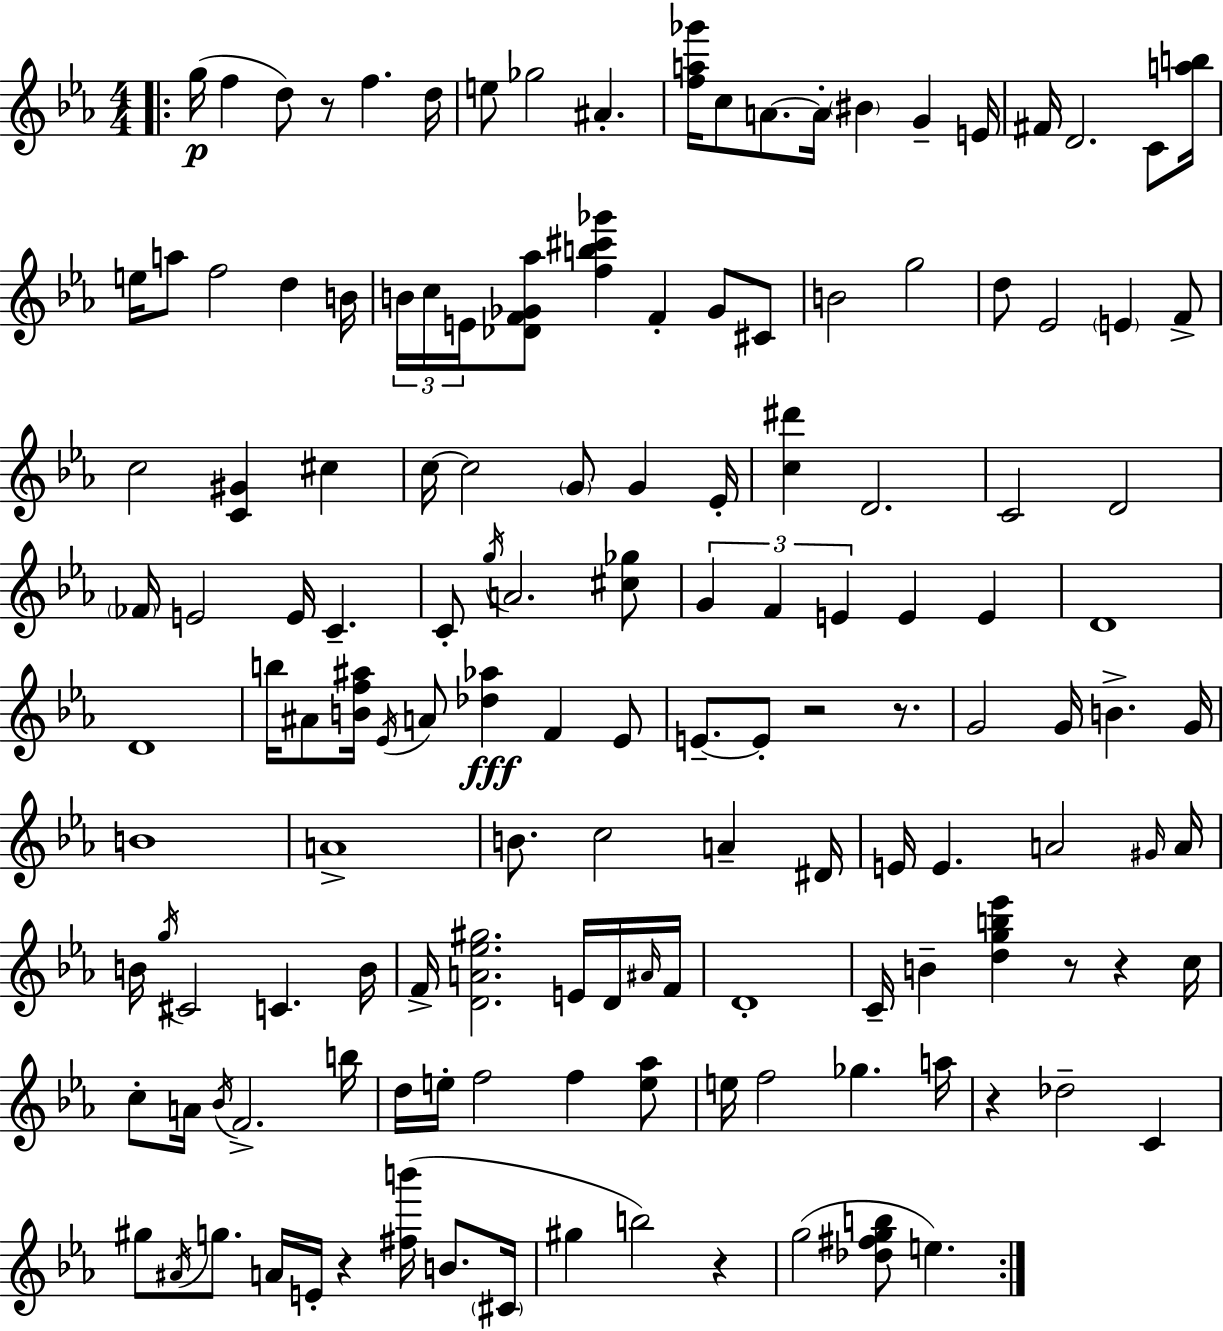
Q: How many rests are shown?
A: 8